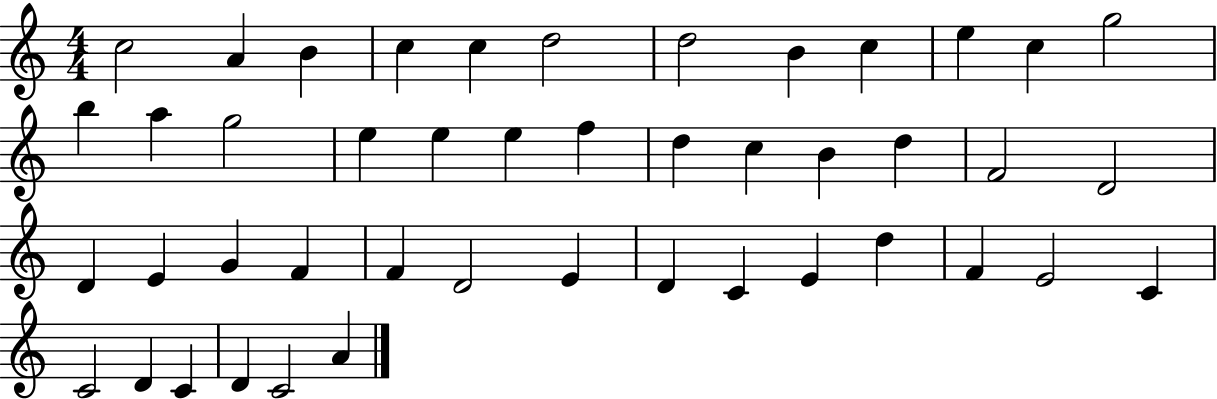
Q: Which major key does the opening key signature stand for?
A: C major